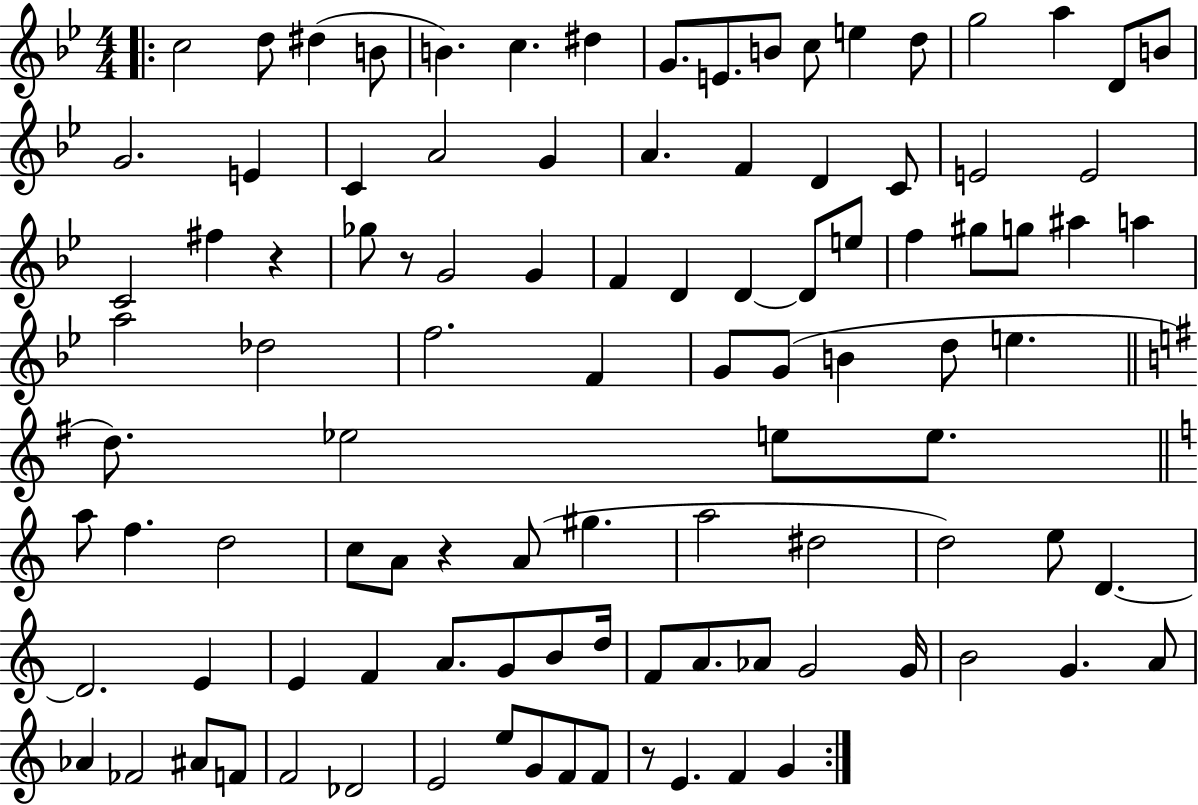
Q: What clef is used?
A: treble